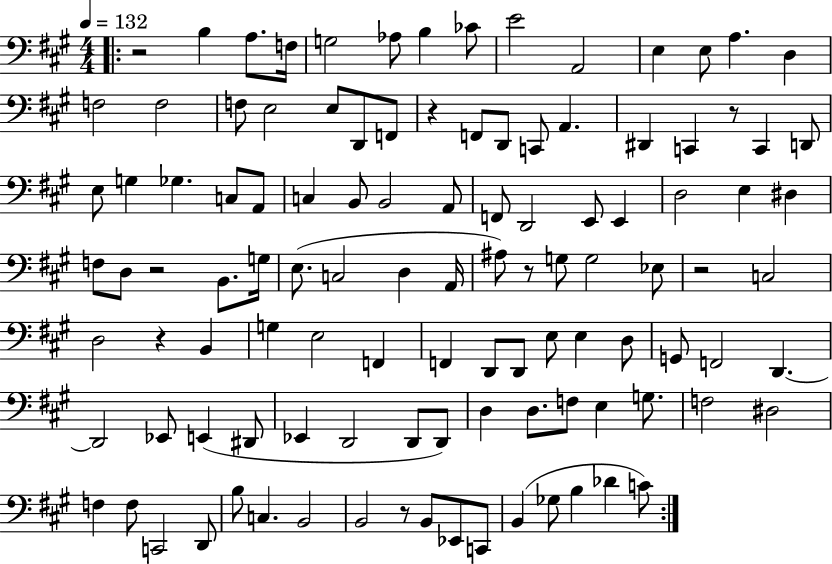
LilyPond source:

{
  \clef bass
  \numericTimeSignature
  \time 4/4
  \key a \major
  \tempo 4 = 132
  \repeat volta 2 { \bar ".|:" r2 b4 a8. f16 | g2 aes8 b4 ces'8 | e'2 a,2 | e4 e8 a4. d4 | \break f2 f2 | f8 e2 e8 d,8 f,8 | r4 f,8 d,8 c,8 a,4. | dis,4 c,4 r8 c,4 d,8 | \break e8 g4 ges4. c8 a,8 | c4 b,8 b,2 a,8 | f,8 d,2 e,8 e,4 | d2 e4 dis4 | \break f8 d8 r2 b,8. g16 | e8.( c2 d4 a,16 | ais8) r8 g8 g2 ees8 | r2 c2 | \break d2 r4 b,4 | g4 e2 f,4 | f,4 d,8 d,8 e8 e4 d8 | g,8 f,2 d,4.~ | \break d,2 ees,8 e,4( dis,8 | ees,4 d,2 d,8 d,8) | d4 d8. f8 e4 g8. | f2 dis2 | \break f4 f8 c,2 d,8 | b8 c4. b,2 | b,2 r8 b,8 ees,8 c,8 | b,4( ges8 b4 des'4 c'8) | \break }
}